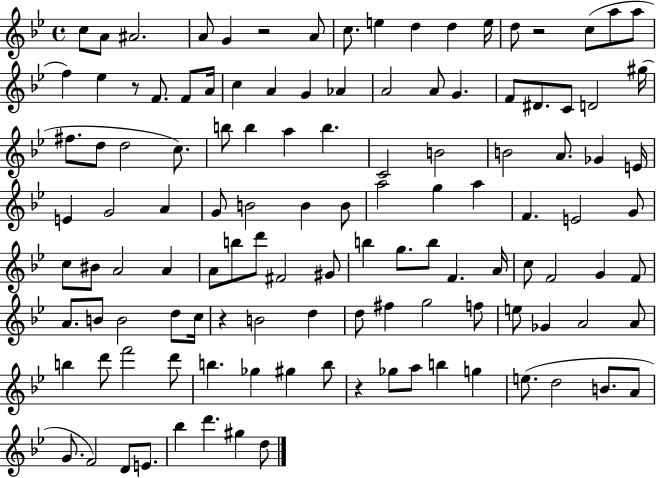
{
  \clef treble
  \time 4/4
  \defaultTimeSignature
  \key bes \major
  c''8 a'8 ais'2. | a'8 g'4 r2 a'8 | c''8. e''4 d''4 d''4 e''16 | d''8 r2 c''8( a''8 a''8 | \break f''4) ees''4 r8 f'8. f'8 a'16 | c''4 a'4 g'4 aes'4 | a'2 a'8 g'4. | f'8 dis'8. c'8 d'2 gis''16( | \break fis''8. d''8 d''2 c''8.) | b''8 b''4 a''4 b''4. | c'2 b'2 | b'2 a'8. ges'4 e'16 | \break e'4 g'2 a'4 | g'8 b'2 b'4 b'8 | a''2 g''4 a''4 | f'4. e'2 g'8 | \break c''8 bis'8 a'2 a'4 | a'8 b''8 d'''8 fis'2 gis'8 | b''4 g''8. b''8 f'4. a'16 | c''8 f'2 g'4 f'8 | \break a'8. b'8 b'2 d''8 c''16 | r4 b'2 d''4 | d''8 fis''4 g''2 f''8 | e''8 ges'4 a'2 a'8 | \break b''4 d'''8 f'''2 d'''8 | b''4. ges''4 gis''4 b''8 | r4 ges''8 a''8 b''4 g''4 | e''8.( d''2 b'8. a'8 | \break g'8. f'2) d'8 e'8. | bes''4 d'''4. gis''4 d''8 | \bar "|."
}